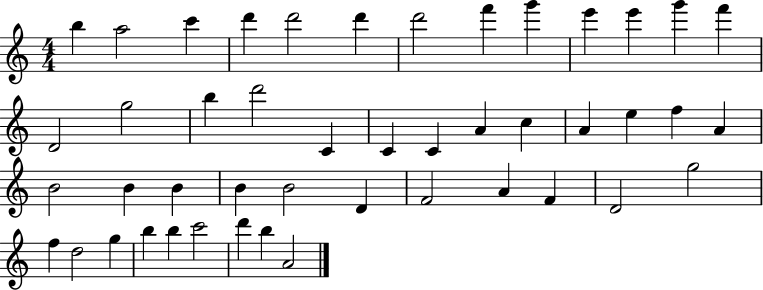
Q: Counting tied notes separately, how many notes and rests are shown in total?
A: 46